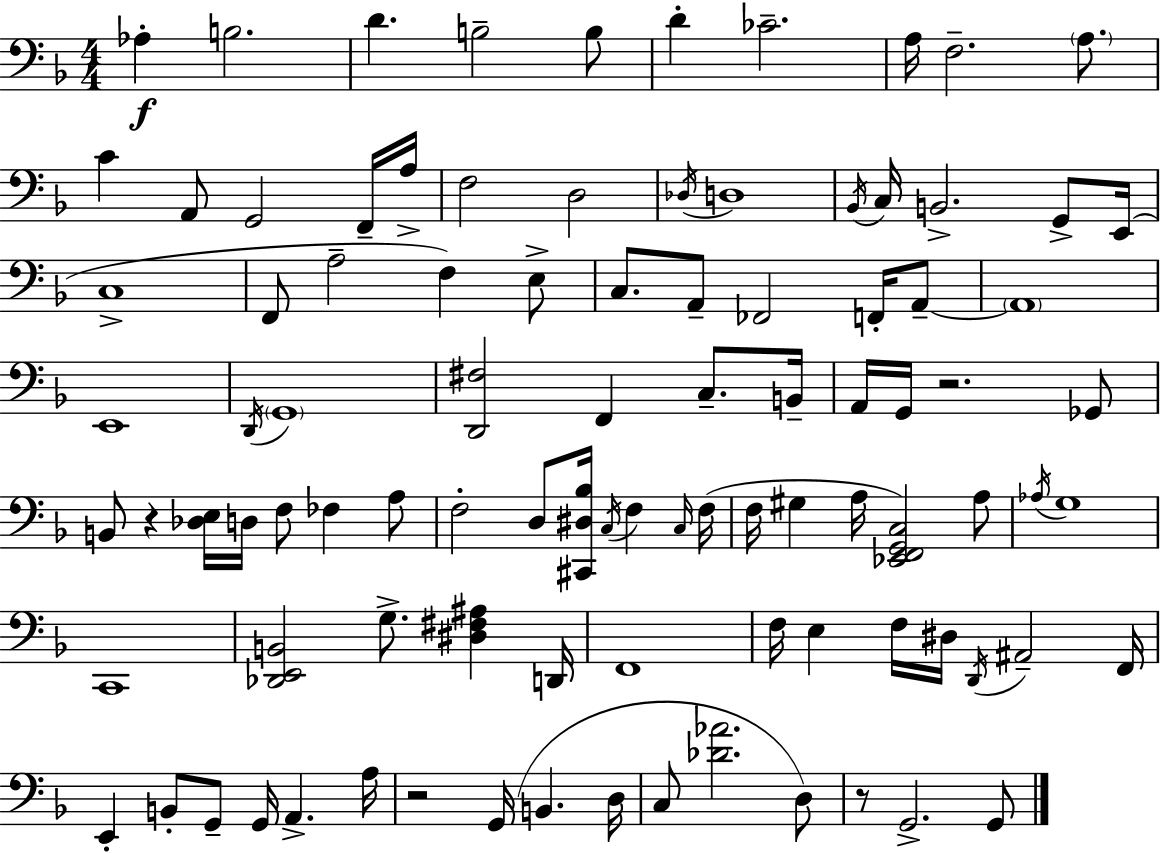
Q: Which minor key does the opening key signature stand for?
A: D minor